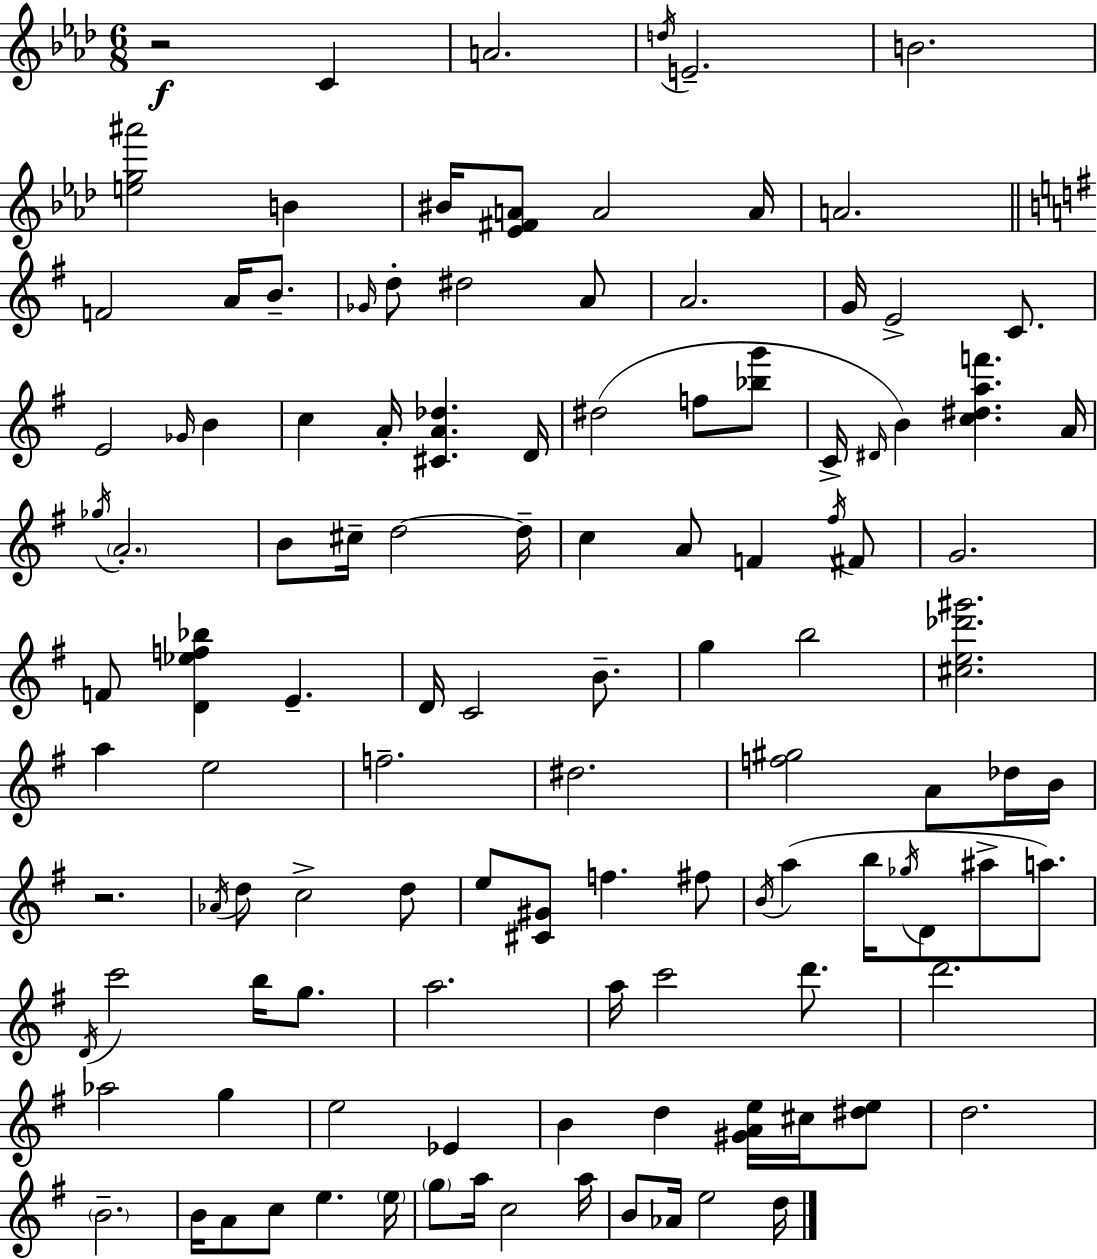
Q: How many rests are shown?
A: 2